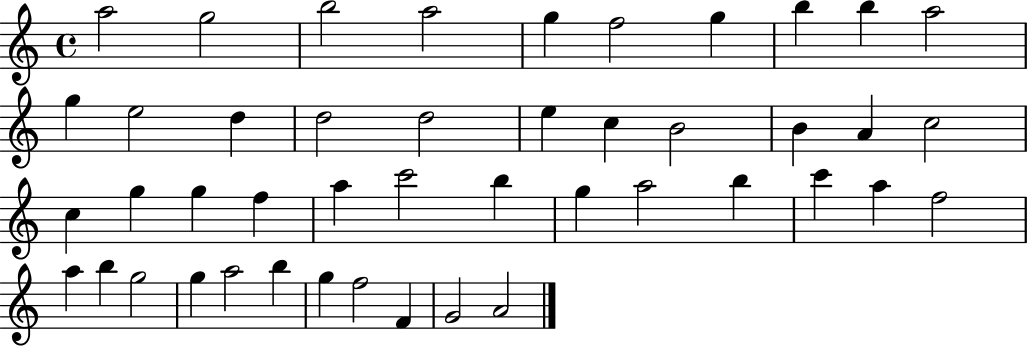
X:1
T:
M:C
L:1/8
K:C
a4 g4 | b4 a4 | g2 f4 g2 | b2 b2 a4 |
g2 e4 d2 | d4 d4 | e2 c2 B4 | B2 A2 c4 |
c2 g2 g2 f2 | a2 c'4 b2 | g2 a4 b2 | c'2 a2 f4 |
a2 b2 g4 | g2 a4 b2 | g2 f4 F2 | G4 A4 |]